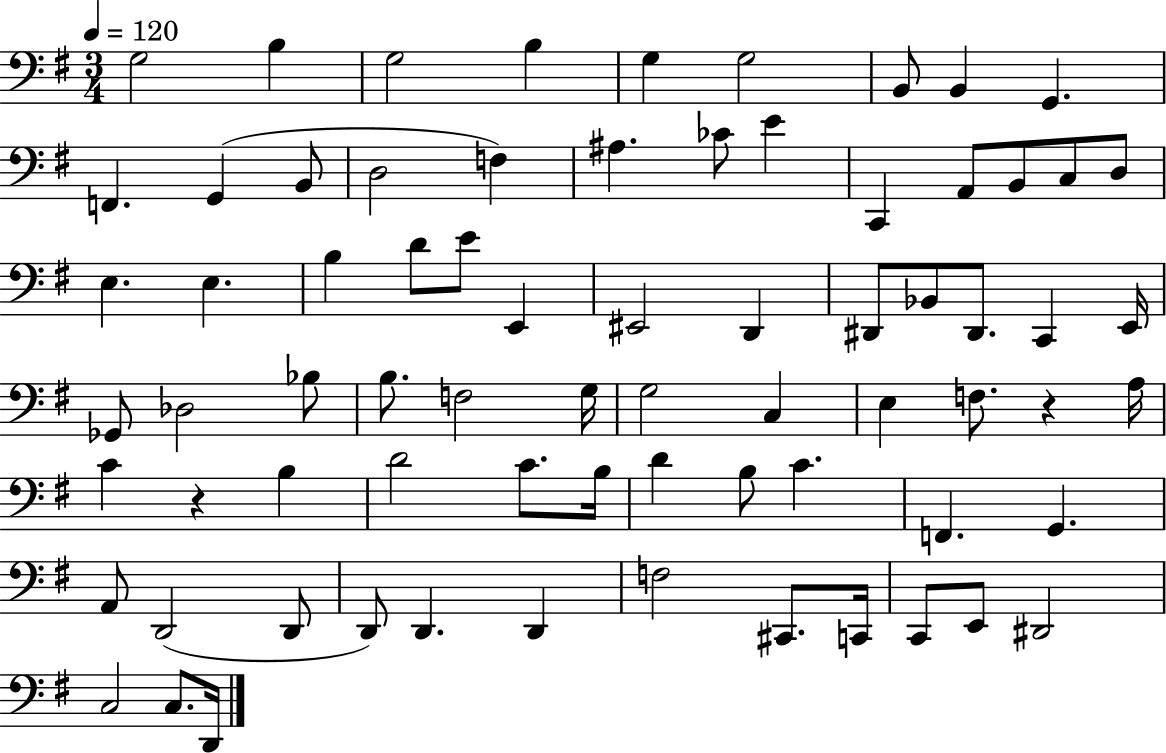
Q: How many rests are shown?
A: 2